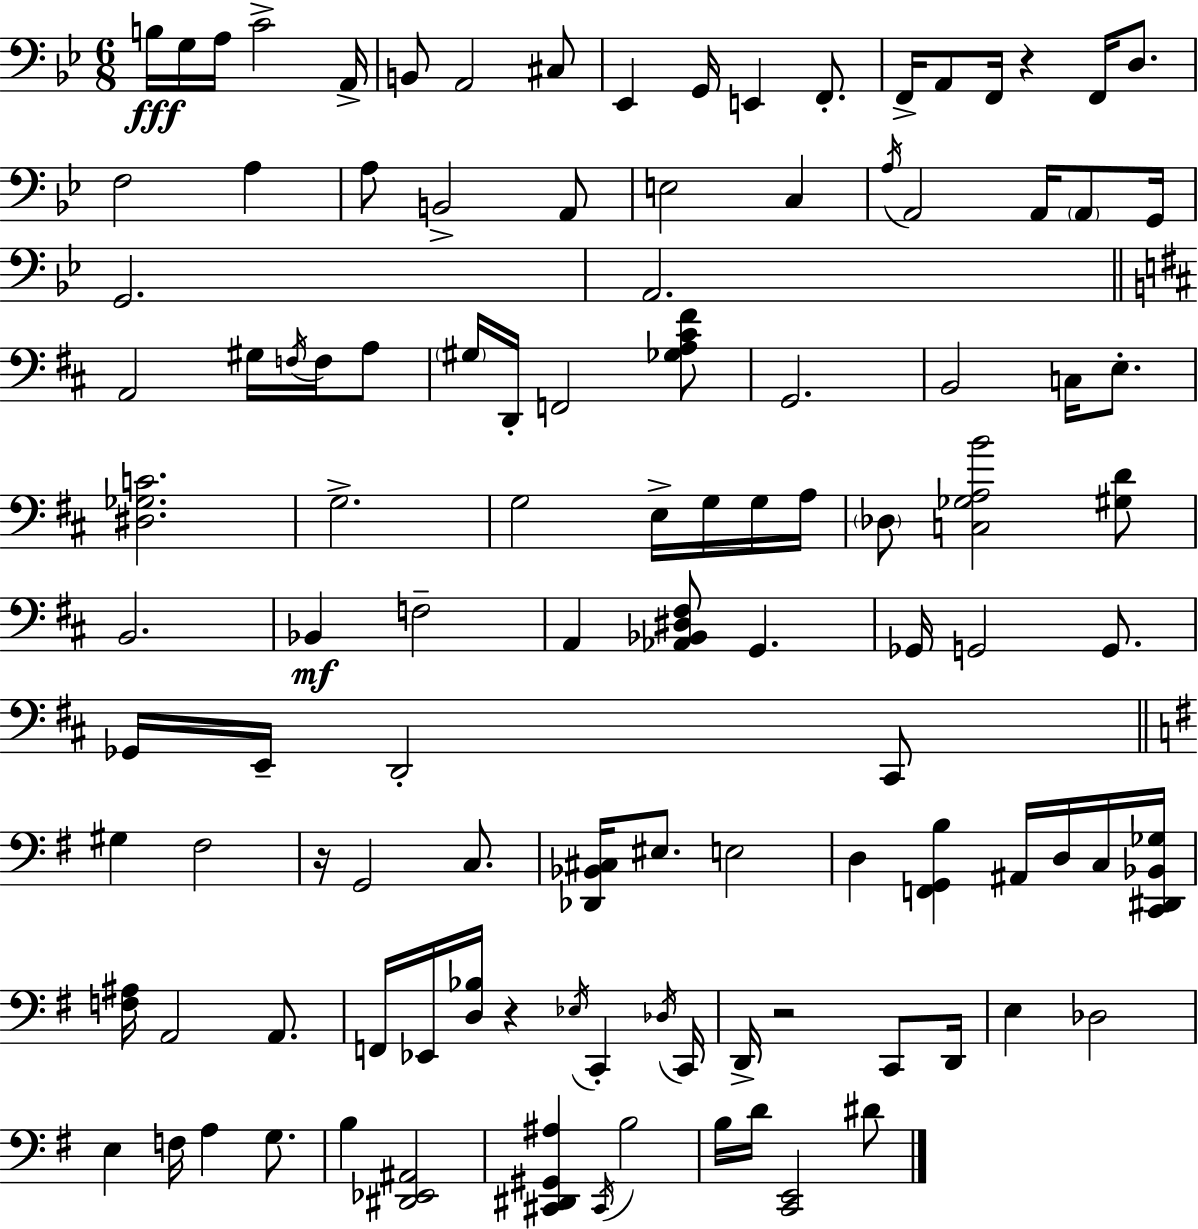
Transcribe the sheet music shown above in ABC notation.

X:1
T:
M:6/8
L:1/8
K:Gm clef=bass
!fff!=B,/2 G,/2 A,/2 !accent!C4 !accent!A,,/2 | =B,, A,,4 ^C, | E,,2 G,,/2 =E,,2 .F,,3/2 | !accent!F,,/2 A,, F,,/2 z2 F,,/2 D,3/2 |
F,4 A,2 | A, !accent!=B,,4 A,, | =E,4 C,2 | {/A,/2} A,,4 A,,/2 A,, G,,/2 |
G,,6 | A,,6 ||
K:D clef=bass
A,,4 ^G,/2 {/=F,/2} =F,/2 A, | ^G,/2 .D,,/2 =F,,4 [_G,A,C^F] | G,,6 | B,,4 =C,/2 .E,3/2 |
[^D,_G,=C]6 | !accent!G,6 | G,4 !accent!E,/2 G,/2 G,/2 A,/2 | _D, [=C,_G,A,B]4 [^G,=D] |
B,,6 | !mf!_B,,2 !tenuto!=F,4 | A,,2 [_A,,_B,,^D,F,] G,,3 | _G,,/2 =G,,4 =G,,3/2 |
_G,,/2 !tenuto!E,,/2 .D,,4 C,, ||
K:Em clef=bass
^G,2 F,4 | z/2 G,,4 C,3/2 | [_D,,_B,,^C,]/2 ^E,3/2 =E,4 | D,2 [=F,,G,,B,]2 ^A,,/2 D,/2 C,/2 [C,,^D,,_B,,_G,]/2 |
[=F,^A,]/2 =A,,4 =A,,3/2 | =F,,/2 _E,,/2 [D,_B,]/2 z2 {/_E,/2} .C,,2 {/_D,/2} C,,/2 | !accent!D,,/2 z4 C,, D,,/2 | E,2 _D,4 |
E,2 =F,/2 A,2 G,3/2 | B,2 [^D,,_E,,^A,,]4 | [^C,,^D,,^G,,^A,]2 {/^C,,/2} B,4 | B,/2 D/2 [C,,E,,]4 ^D |]